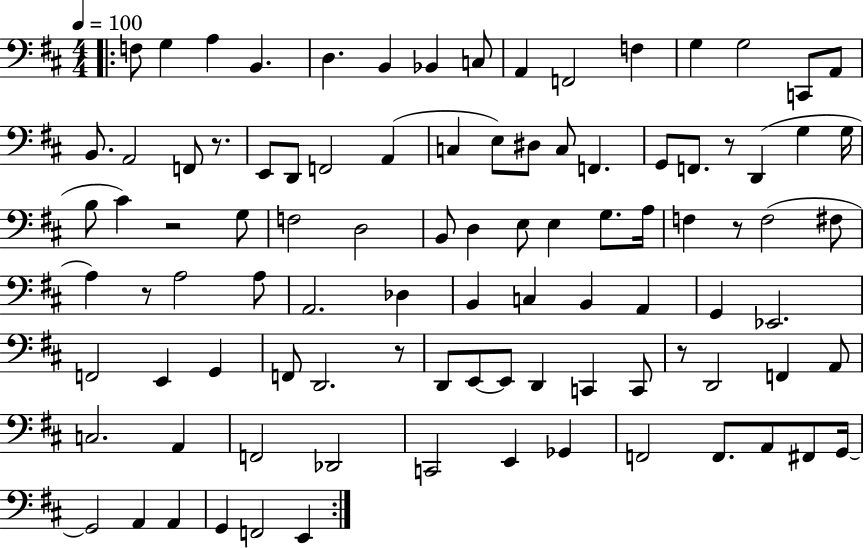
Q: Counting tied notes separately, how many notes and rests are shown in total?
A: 96